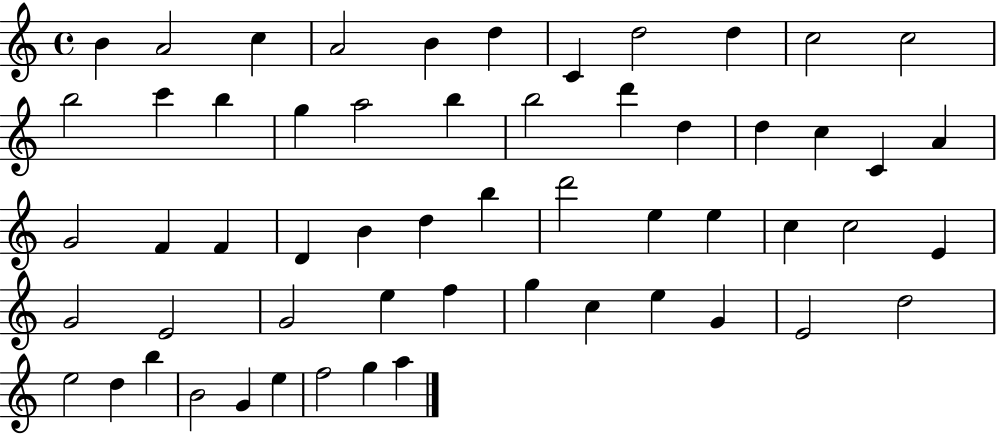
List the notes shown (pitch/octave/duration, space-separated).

B4/q A4/h C5/q A4/h B4/q D5/q C4/q D5/h D5/q C5/h C5/h B5/h C6/q B5/q G5/q A5/h B5/q B5/h D6/q D5/q D5/q C5/q C4/q A4/q G4/h F4/q F4/q D4/q B4/q D5/q B5/q D6/h E5/q E5/q C5/q C5/h E4/q G4/h E4/h G4/h E5/q F5/q G5/q C5/q E5/q G4/q E4/h D5/h E5/h D5/q B5/q B4/h G4/q E5/q F5/h G5/q A5/q